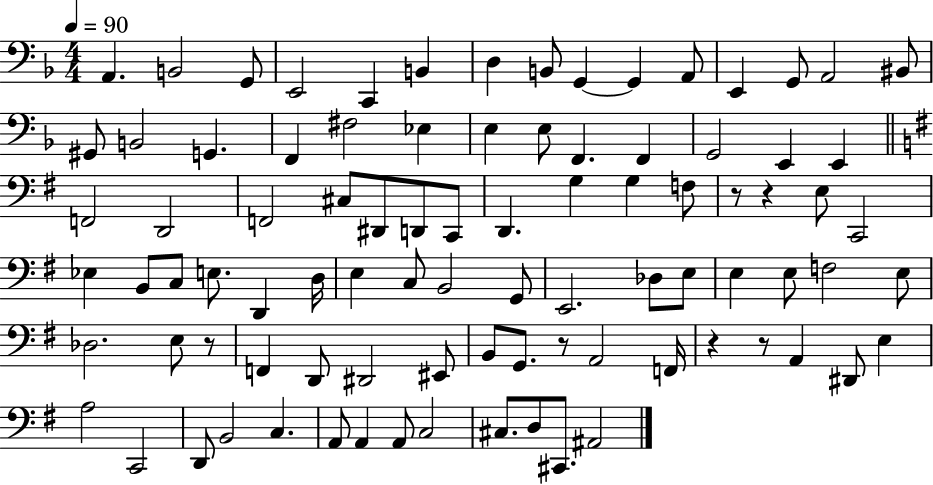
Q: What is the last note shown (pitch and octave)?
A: A#2